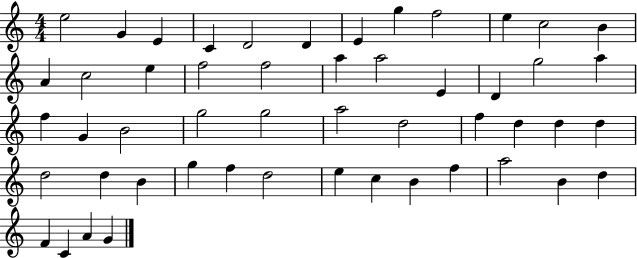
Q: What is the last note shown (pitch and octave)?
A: G4